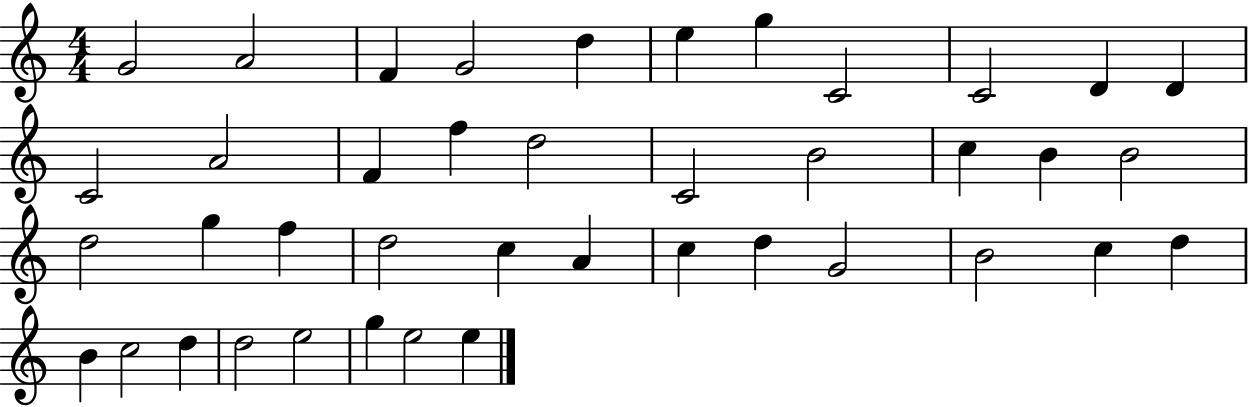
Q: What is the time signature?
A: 4/4